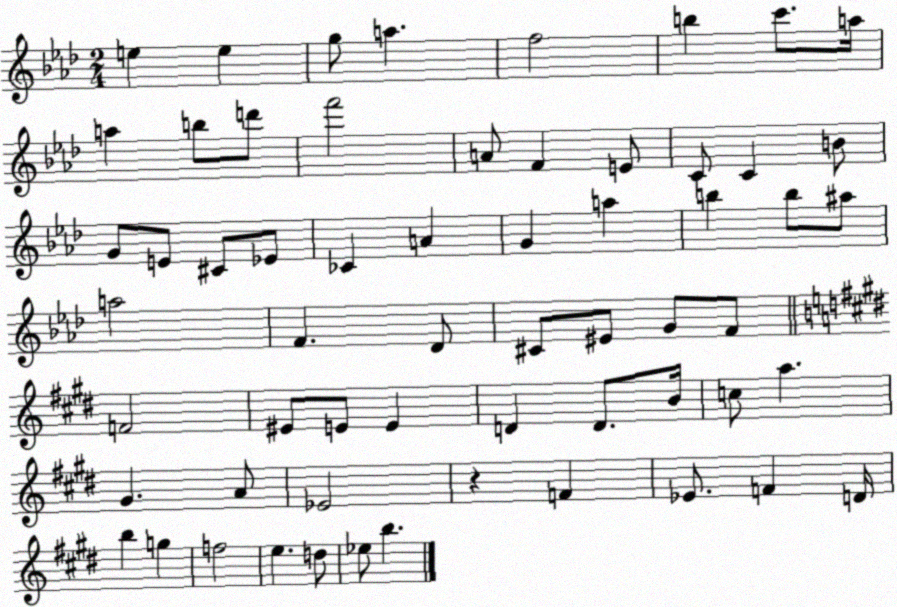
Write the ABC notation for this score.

X:1
T:
M:2/4
L:1/8
K:Ab
=e2 =e2 | g =a3 | f4 | =b2 c'3/2 =a/2 |
=a2 =b =d' | f'4 | =A F2 =E | C C2 =B |
G =E ^C _E | _C2 =A2 | G2 =a2 | =b2 =b ^a |
=a4 | F3 D | ^C ^E G F ||
K:E
=F4 | ^E =E =E2 | =D2 =D3/2 B/2 | =c a3 |
G3 A | _E4 | z2 =F2 | _E3/2 =F2 =D/2 |
b2 =g2 | =f4 | e3 =d | _e b3 |]